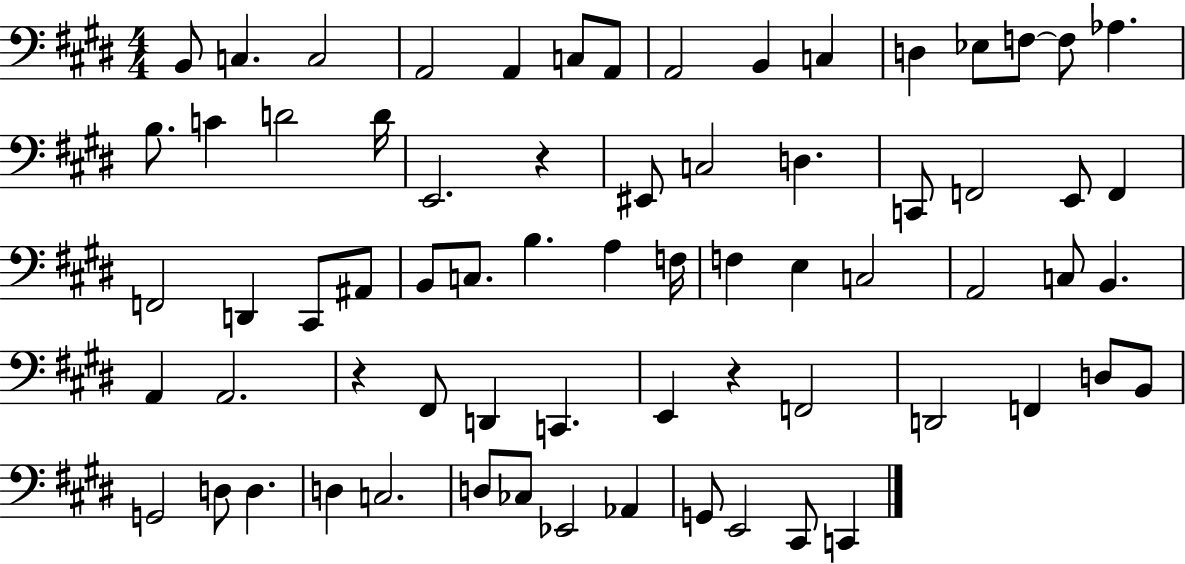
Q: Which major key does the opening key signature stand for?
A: E major